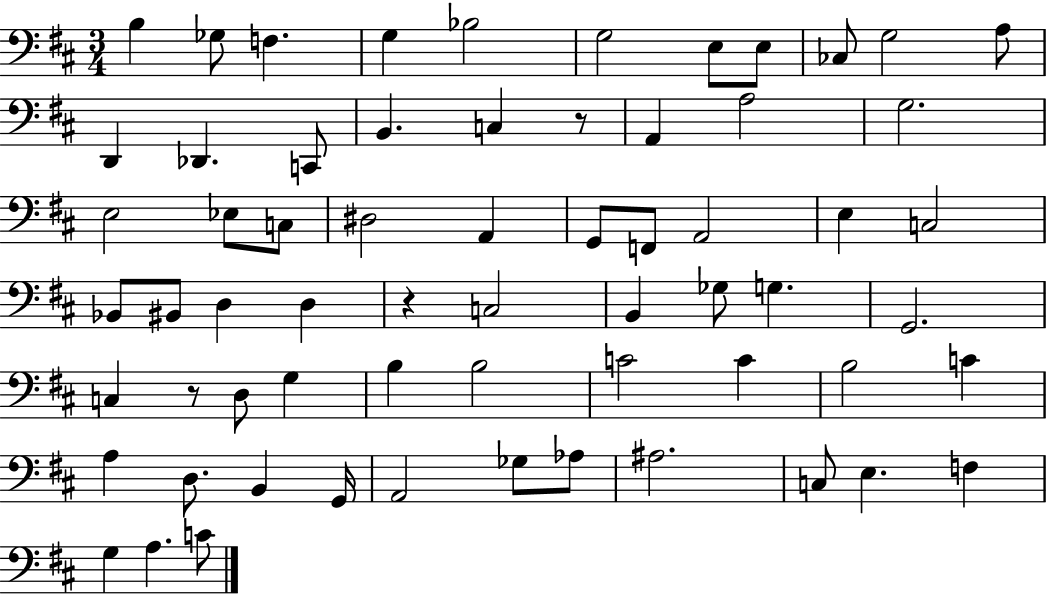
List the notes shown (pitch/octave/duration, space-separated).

B3/q Gb3/e F3/q. G3/q Bb3/h G3/h E3/e E3/e Cb3/e G3/h A3/e D2/q Db2/q. C2/e B2/q. C3/q R/e A2/q A3/h G3/h. E3/h Eb3/e C3/e D#3/h A2/q G2/e F2/e A2/h E3/q C3/h Bb2/e B#2/e D3/q D3/q R/q C3/h B2/q Gb3/e G3/q. G2/h. C3/q R/e D3/e G3/q B3/q B3/h C4/h C4/q B3/h C4/q A3/q D3/e. B2/q G2/s A2/h Gb3/e Ab3/e A#3/h. C3/e E3/q. F3/q G3/q A3/q. C4/e